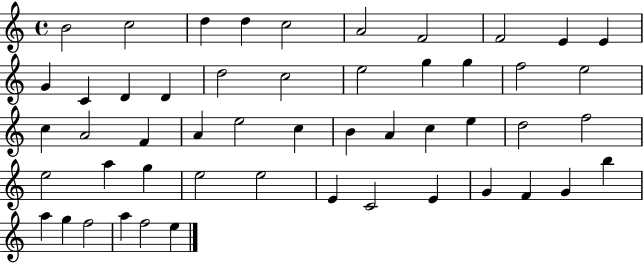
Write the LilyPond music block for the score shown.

{
  \clef treble
  \time 4/4
  \defaultTimeSignature
  \key c \major
  b'2 c''2 | d''4 d''4 c''2 | a'2 f'2 | f'2 e'4 e'4 | \break g'4 c'4 d'4 d'4 | d''2 c''2 | e''2 g''4 g''4 | f''2 e''2 | \break c''4 a'2 f'4 | a'4 e''2 c''4 | b'4 a'4 c''4 e''4 | d''2 f''2 | \break e''2 a''4 g''4 | e''2 e''2 | e'4 c'2 e'4 | g'4 f'4 g'4 b''4 | \break a''4 g''4 f''2 | a''4 f''2 e''4 | \bar "|."
}